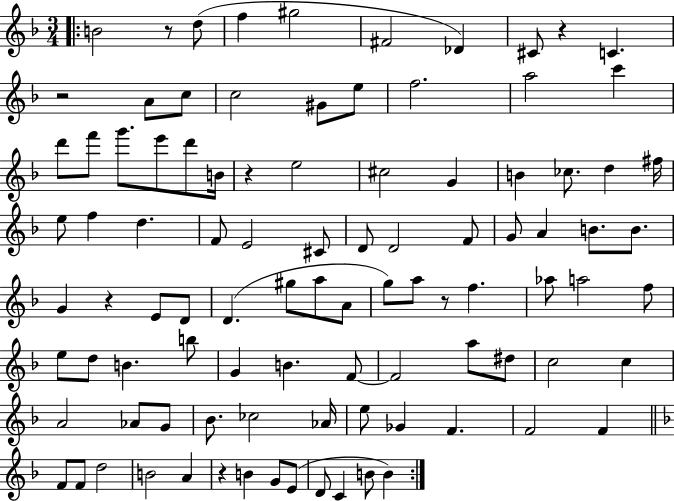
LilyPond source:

{
  \clef treble
  \numericTimeSignature
  \time 3/4
  \key f \major
  \repeat volta 2 { \bar ".|:" b'2 r8 d''8( | f''4 gis''2 | fis'2 des'4) | cis'8 r4 c'4. | \break r2 a'8 c''8 | c''2 gis'8 e''8 | f''2. | a''2 c'''4 | \break d'''8 f'''8 g'''8. e'''8 d'''8 b'16 | r4 e''2 | cis''2 g'4 | b'4 ces''8. d''4 fis''16 | \break e''8 f''4 d''4. | f'8 e'2 cis'8 | d'8 d'2 f'8 | g'8 a'4 b'8. b'8. | \break g'4 r4 e'8 d'8 | d'4.( gis''8 a''8 a'8 | g''8) a''8 r8 f''4. | aes''8 a''2 f''8 | \break e''8 d''8 b'4. b''8 | g'4 b'4. f'8~ | f'2 a''8 dis''8 | c''2 c''4 | \break a'2 aes'8 g'8 | bes'8. ces''2 aes'16 | e''8 ges'4 f'4. | f'2 f'4 | \break \bar "||" \break \key f \major f'8 f'8 d''2 | b'2 a'4 | r4 b'4 g'8 e'8( | d'8 c'4 b'8 b'4) | \break }
}